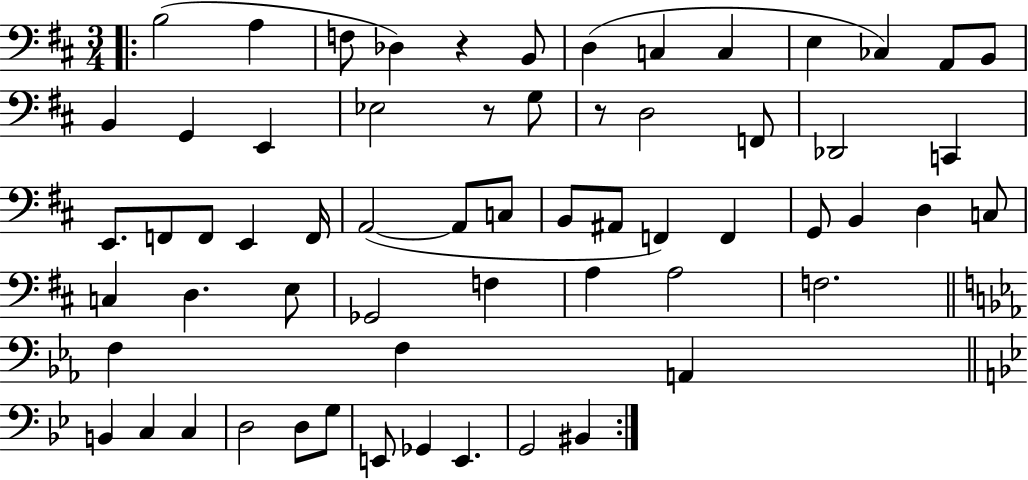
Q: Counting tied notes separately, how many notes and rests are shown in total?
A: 62